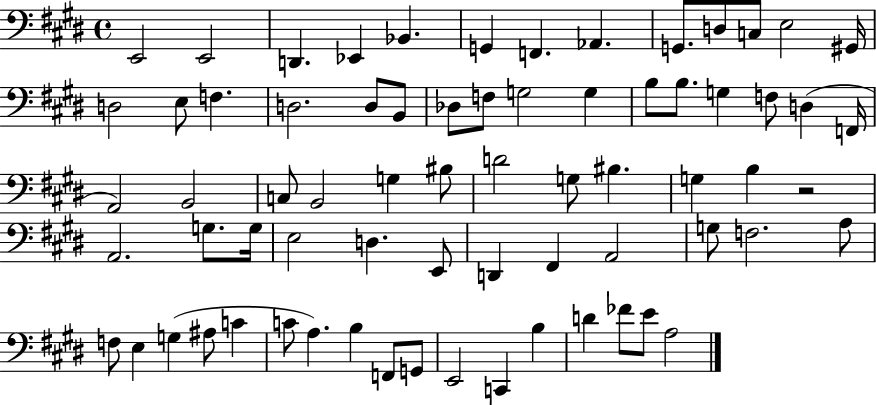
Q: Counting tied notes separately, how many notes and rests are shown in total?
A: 70